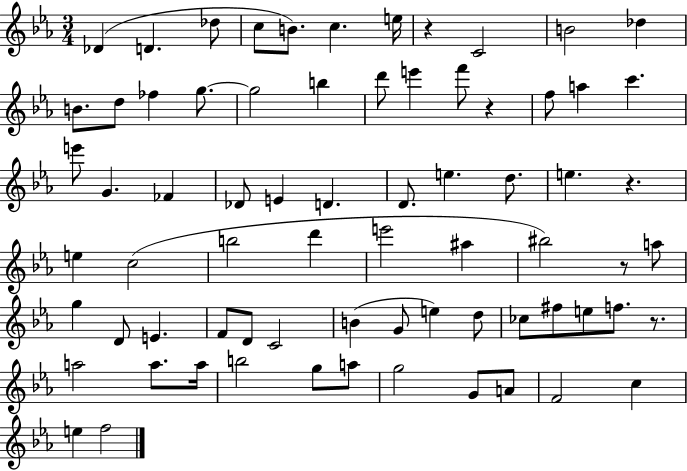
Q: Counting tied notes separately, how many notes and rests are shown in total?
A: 72